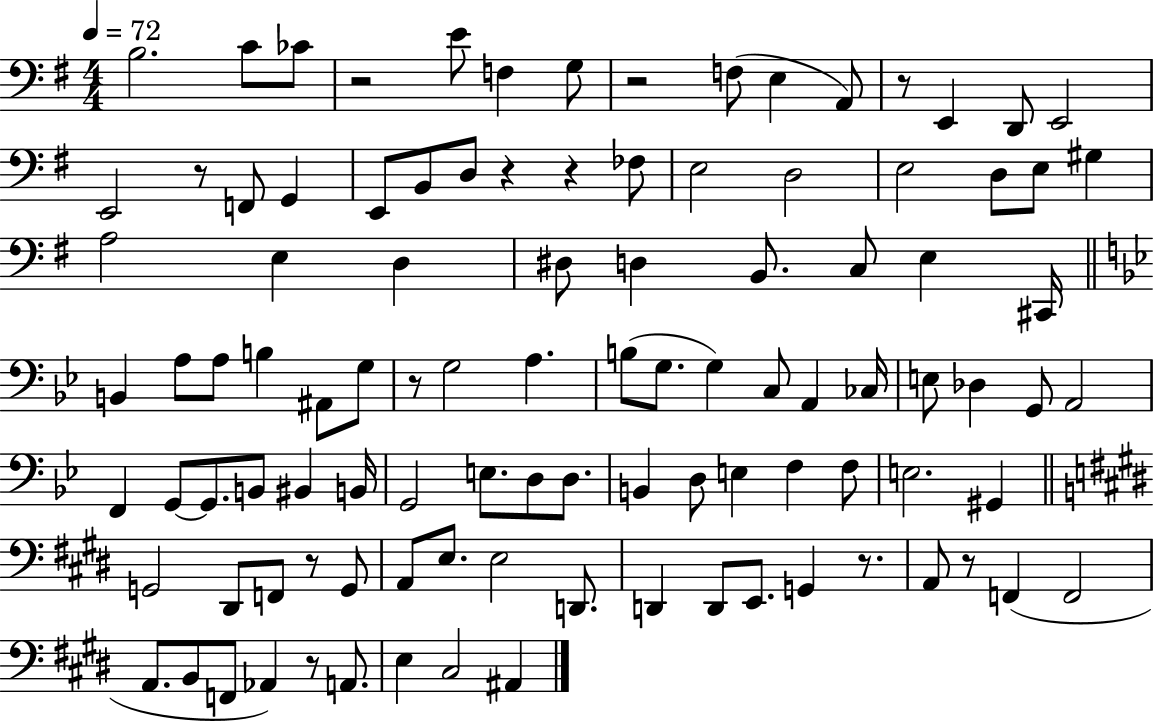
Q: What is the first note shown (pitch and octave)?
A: B3